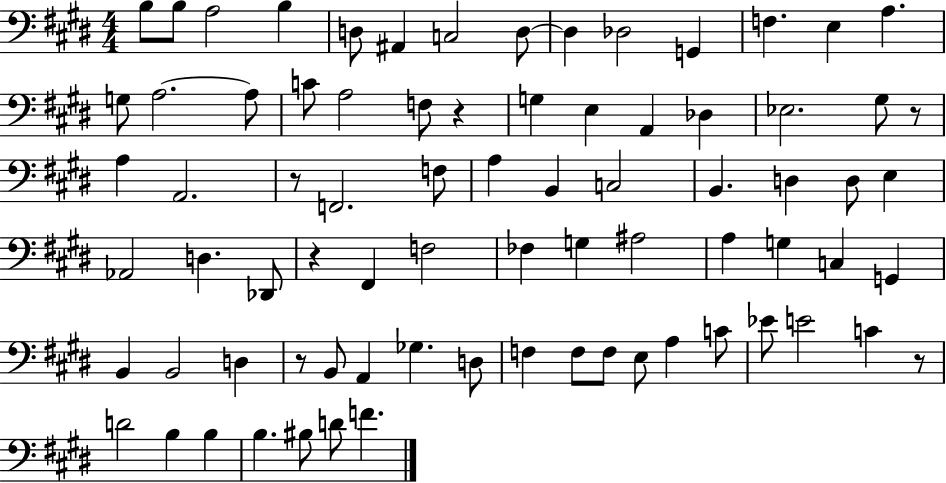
{
  \clef bass
  \numericTimeSignature
  \time 4/4
  \key e \major
  b8 b8 a2 b4 | d8 ais,4 c2 d8~ | d4 des2 g,4 | f4. e4 a4. | \break g8 a2.~ a8 | c'8 a2 f8 r4 | g4 e4 a,4 des4 | ees2. gis8 r8 | \break a4 a,2. | r8 f,2. f8 | a4 b,4 c2 | b,4. d4 d8 e4 | \break aes,2 d4. des,8 | r4 fis,4 f2 | fes4 g4 ais2 | a4 g4 c4 g,4 | \break b,4 b,2 d4 | r8 b,8 a,4 ges4. d8 | f4 f8 f8 e8 a4 c'8 | ees'8 e'2 c'4 r8 | \break d'2 b4 b4 | b4. bis8 d'8 f'4. | \bar "|."
}